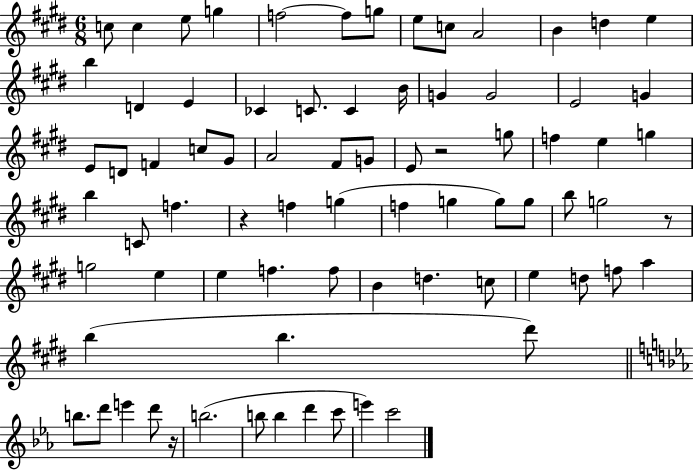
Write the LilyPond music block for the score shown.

{
  \clef treble
  \numericTimeSignature
  \time 6/8
  \key e \major
  c''8 c''4 e''8 g''4 | f''2~ f''8 g''8 | e''8 c''8 a'2 | b'4 d''4 e''4 | \break b''4 d'4 e'4 | ces'4 c'8. c'4 b'16 | g'4 g'2 | e'2 g'4 | \break e'8 d'8 f'4 c''8 gis'8 | a'2 fis'8 g'8 | e'8 r2 g''8 | f''4 e''4 g''4 | \break b''4 c'8 f''4. | r4 f''4 g''4( | f''4 g''4 g''8) g''8 | b''8 g''2 r8 | \break g''2 e''4 | e''4 f''4. f''8 | b'4 d''4. c''8 | e''4 d''8 f''8 a''4 | \break b''4( b''4. dis'''8) | \bar "||" \break \key ees \major b''8. d'''8 e'''4 d'''8 r16 | b''2.( | b''8 b''4 d'''4 c'''8 | e'''4) c'''2 | \break \bar "|."
}